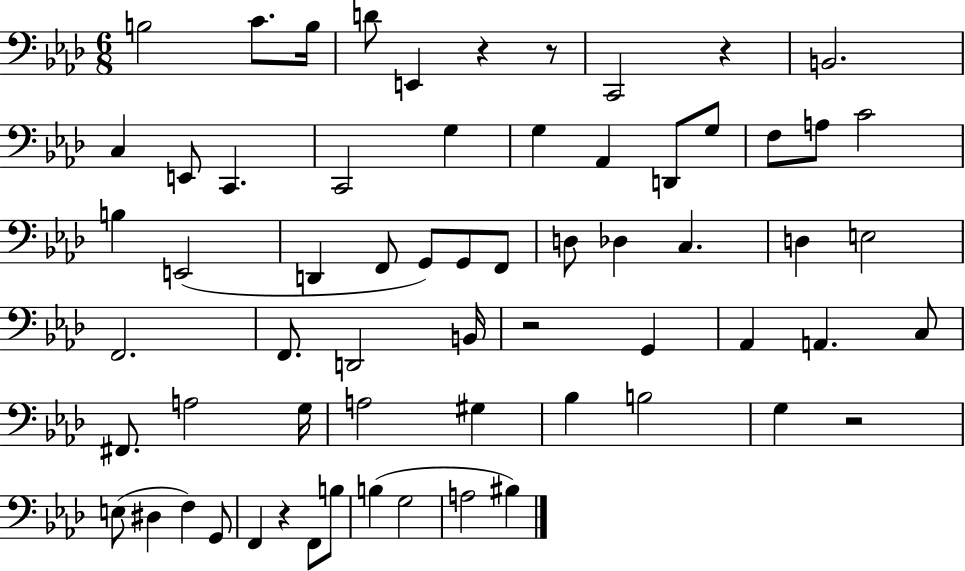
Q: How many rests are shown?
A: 6